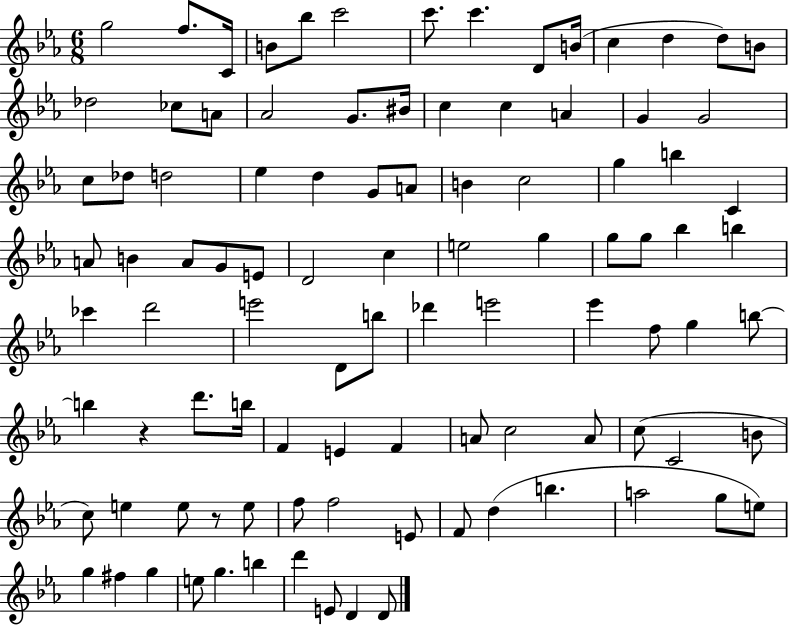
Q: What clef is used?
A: treble